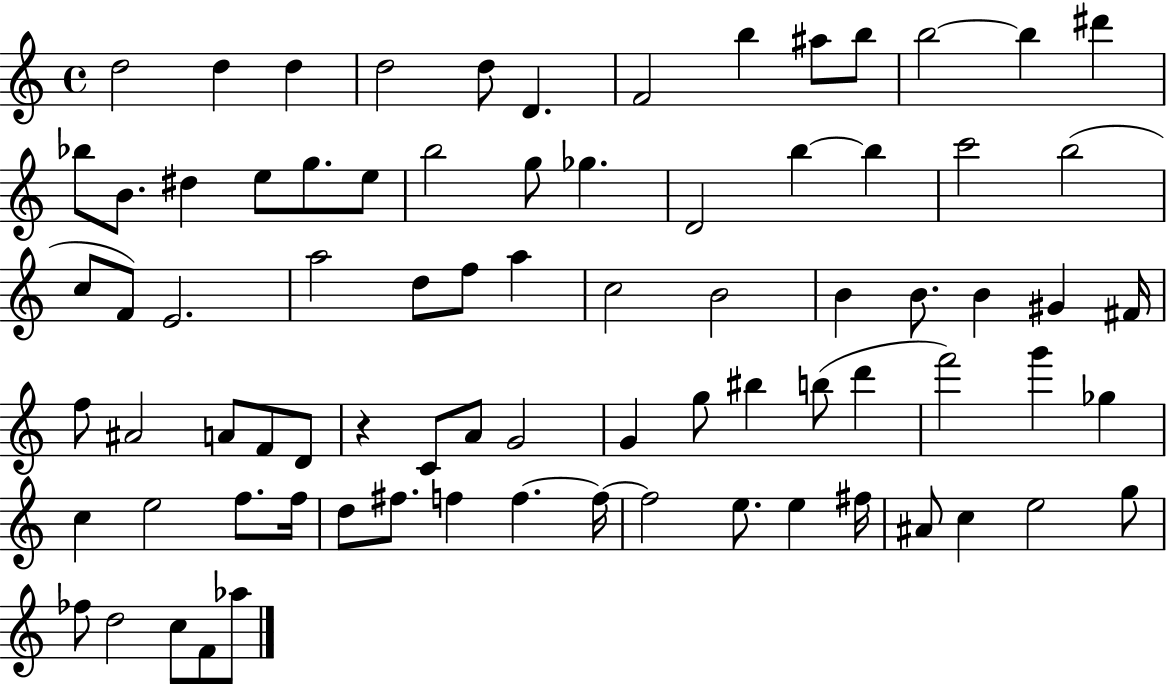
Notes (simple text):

D5/h D5/q D5/q D5/h D5/e D4/q. F4/h B5/q A#5/e B5/e B5/h B5/q D#6/q Bb5/e B4/e. D#5/q E5/e G5/e. E5/e B5/h G5/e Gb5/q. D4/h B5/q B5/q C6/h B5/h C5/e F4/e E4/h. A5/h D5/e F5/e A5/q C5/h B4/h B4/q B4/e. B4/q G#4/q F#4/s F5/e A#4/h A4/e F4/e D4/e R/q C4/e A4/e G4/h G4/q G5/e B#5/q B5/e D6/q F6/h G6/q Gb5/q C5/q E5/h F5/e. F5/s D5/e F#5/e. F5/q F5/q. F5/s F5/h E5/e. E5/q F#5/s A#4/e C5/q E5/h G5/e Fb5/e D5/h C5/e F4/e Ab5/e